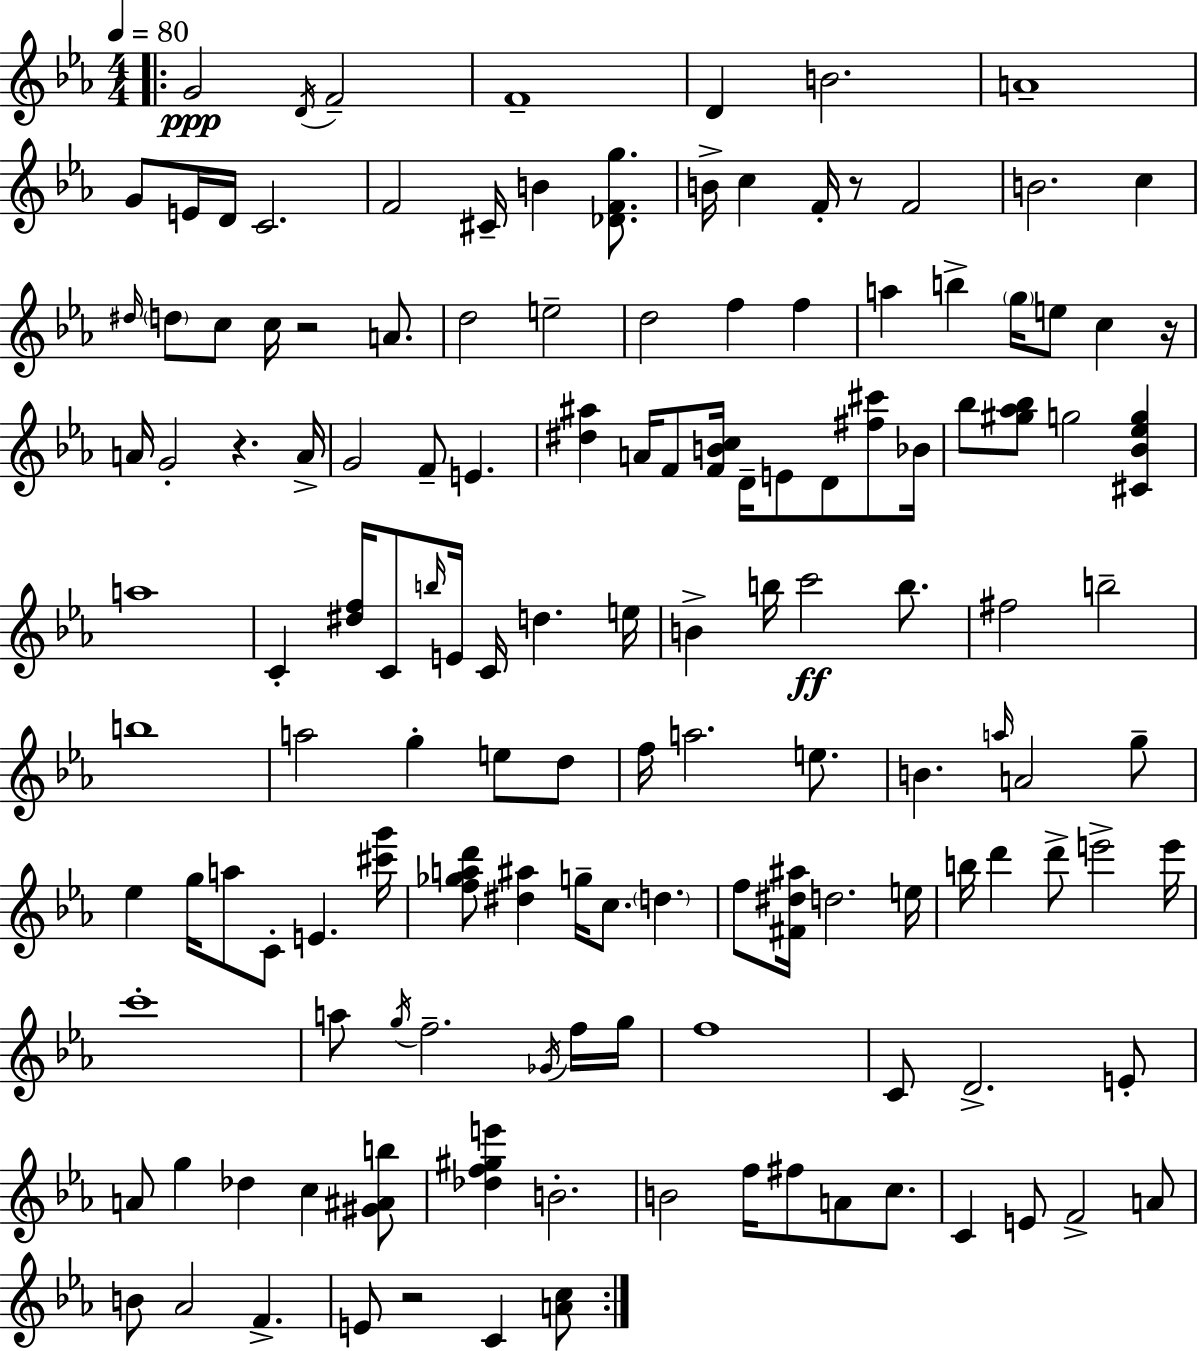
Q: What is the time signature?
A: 4/4